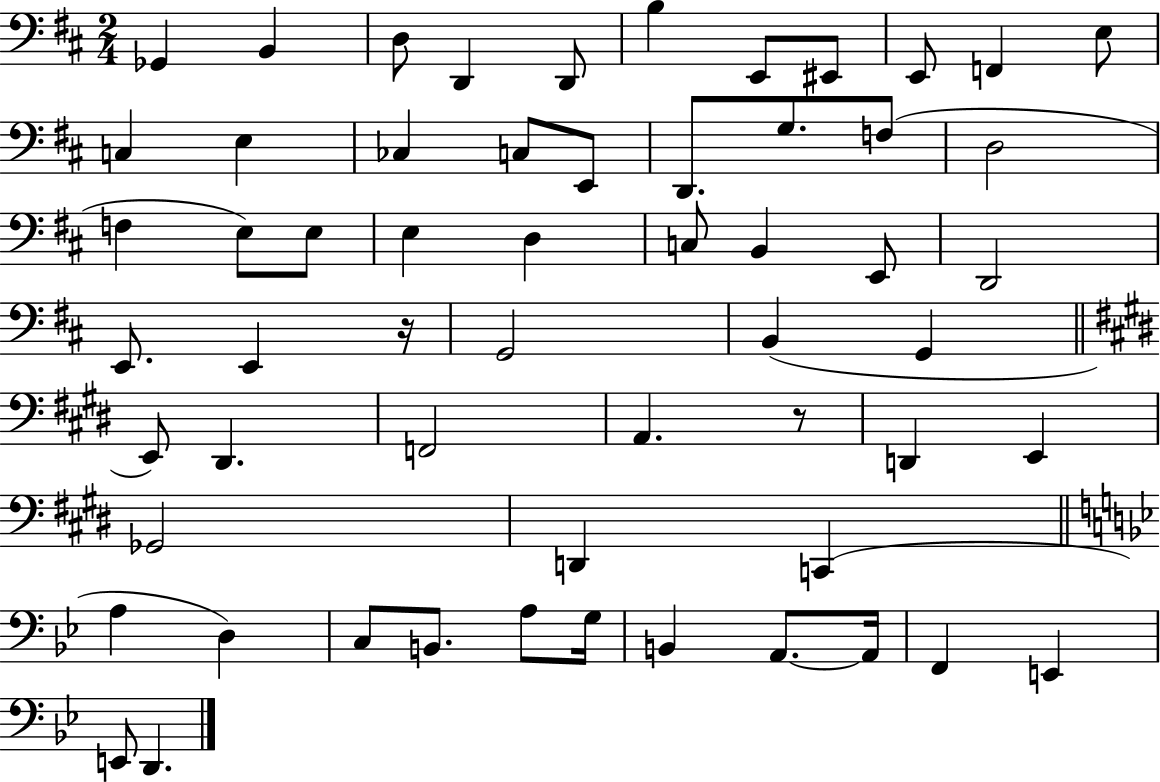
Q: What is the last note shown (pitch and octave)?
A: D2